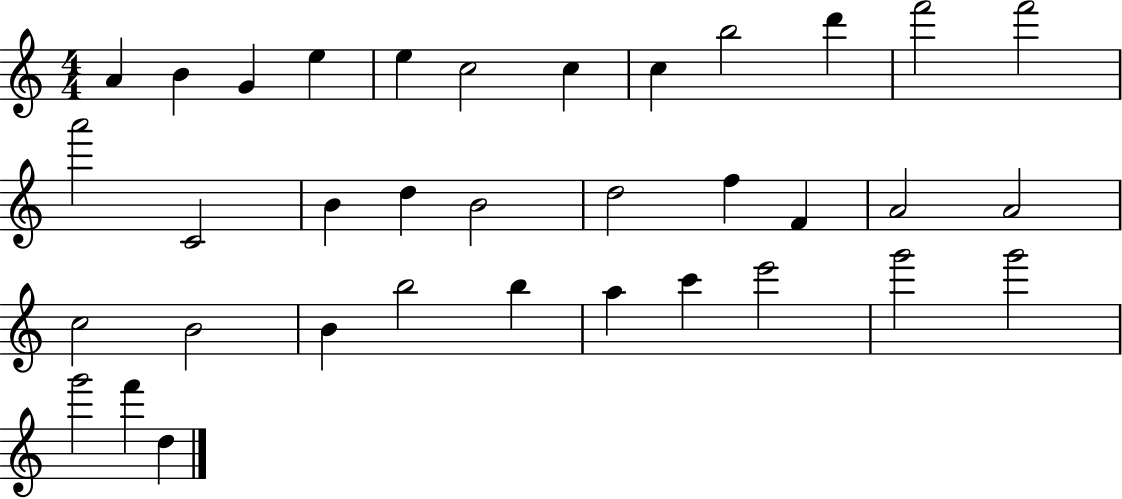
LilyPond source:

{
  \clef treble
  \numericTimeSignature
  \time 4/4
  \key c \major
  a'4 b'4 g'4 e''4 | e''4 c''2 c''4 | c''4 b''2 d'''4 | f'''2 f'''2 | \break a'''2 c'2 | b'4 d''4 b'2 | d''2 f''4 f'4 | a'2 a'2 | \break c''2 b'2 | b'4 b''2 b''4 | a''4 c'''4 e'''2 | g'''2 g'''2 | \break g'''2 f'''4 d''4 | \bar "|."
}